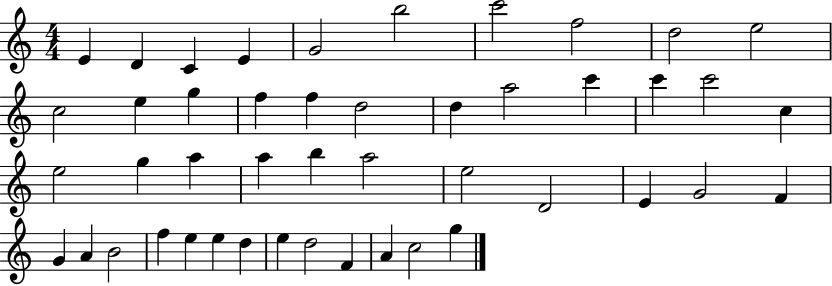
{
  \clef treble
  \numericTimeSignature
  \time 4/4
  \key c \major
  e'4 d'4 c'4 e'4 | g'2 b''2 | c'''2 f''2 | d''2 e''2 | \break c''2 e''4 g''4 | f''4 f''4 d''2 | d''4 a''2 c'''4 | c'''4 c'''2 c''4 | \break e''2 g''4 a''4 | a''4 b''4 a''2 | e''2 d'2 | e'4 g'2 f'4 | \break g'4 a'4 b'2 | f''4 e''4 e''4 d''4 | e''4 d''2 f'4 | a'4 c''2 g''4 | \break \bar "|."
}